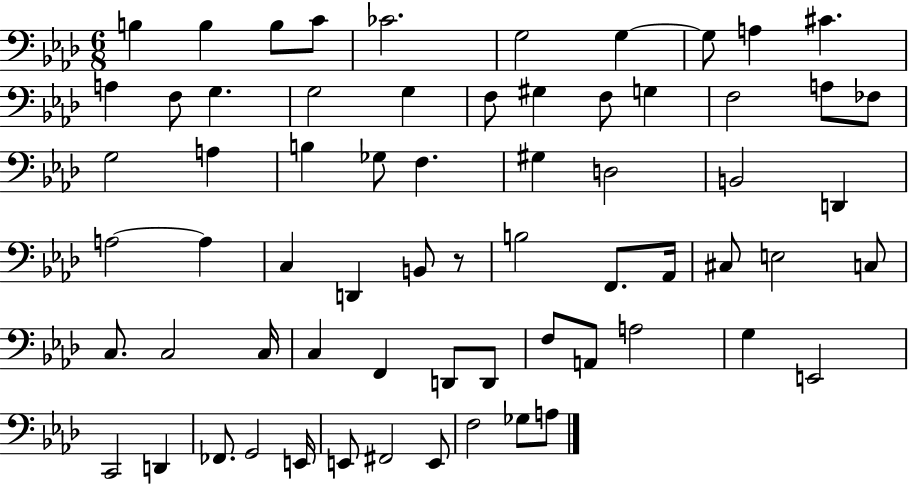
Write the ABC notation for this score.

X:1
T:
M:6/8
L:1/8
K:Ab clef=bass
=B,2 =B,2 =B, C | _C6 | G,4 G,2- | G, =A,2 ^C3 |
=A,2 F, G,3 | G,4 G,2 | F, ^G,2 F, =G,2 | F,4 =A, _F, |
G,4 =A,2 | =B,2 _G, F,3 | ^G,2 =D,4 | =B,,4 =D,,2 |
=A,4- =A,2 | C,2 =D,,2 =B,, z | =B,4 F,,3/2 A,,/2 | ^C, =E,4 =C, |
C,3/2 C,4 C,/2 | C,2 F,,2 =D,, =D,, | F, =A,, =A,4 | G,2 =E,,4 |
C,,4 =D,,2 | _F,,3/2 G,,4 =E,,/2 | =E,, ^F,,4 =E,, | F,4 _G, =A, |]